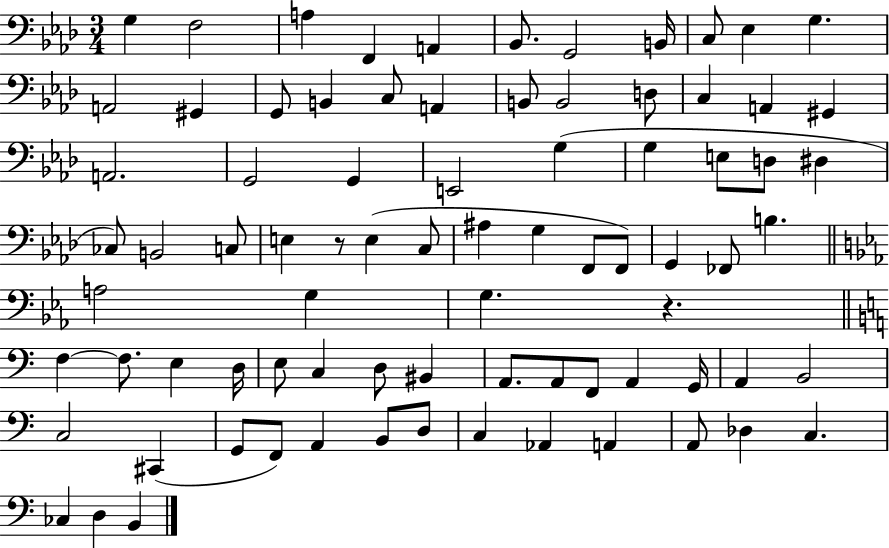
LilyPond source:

{
  \clef bass
  \numericTimeSignature
  \time 3/4
  \key aes \major
  g4 f2 | a4 f,4 a,4 | bes,8. g,2 b,16 | c8 ees4 g4. | \break a,2 gis,4 | g,8 b,4 c8 a,4 | b,8 b,2 d8 | c4 a,4 gis,4 | \break a,2. | g,2 g,4 | e,2 g4( | g4 e8 d8 dis4 | \break ces8) b,2 c8 | e4 r8 e4( c8 | ais4 g4 f,8 f,8) | g,4 fes,8 b4. | \break \bar "||" \break \key ees \major a2 g4 | g4. r4. | \bar "||" \break \key c \major f4~ f8. e4 d16 | e8 c4 d8 bis,4 | a,8. a,8 f,8 a,4 g,16 | a,4 b,2 | \break c2 cis,4( | g,8 f,8) a,4 b,8 d8 | c4 aes,4 a,4 | a,8 des4 c4. | \break ces4 d4 b,4 | \bar "|."
}